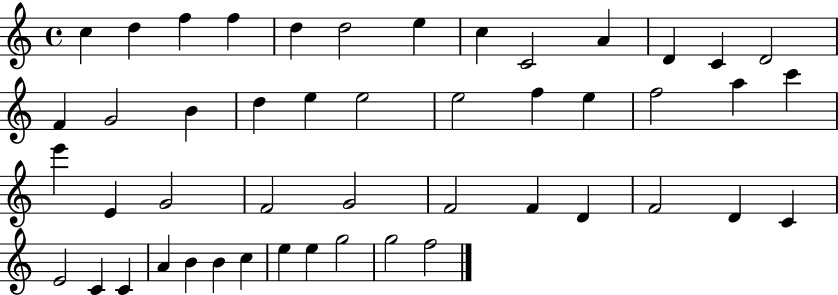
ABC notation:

X:1
T:
M:C
L:1/8
K:C
c2 d2 f2 f2 | d2 d4 e2 | c2 C4 A2 | D2 C2 D4 |
F2 G4 B2 | d2 e2 e4 | e4 f2 e2 | f4 a2 c'2 |
e'2 E2 G4 | F4 G4 | F4 F2 D2 | F4 D2 C2 |
E4 C2 C2 | A2 B2 B2 c2 | e2 e2 g4 | g4 f4 |]